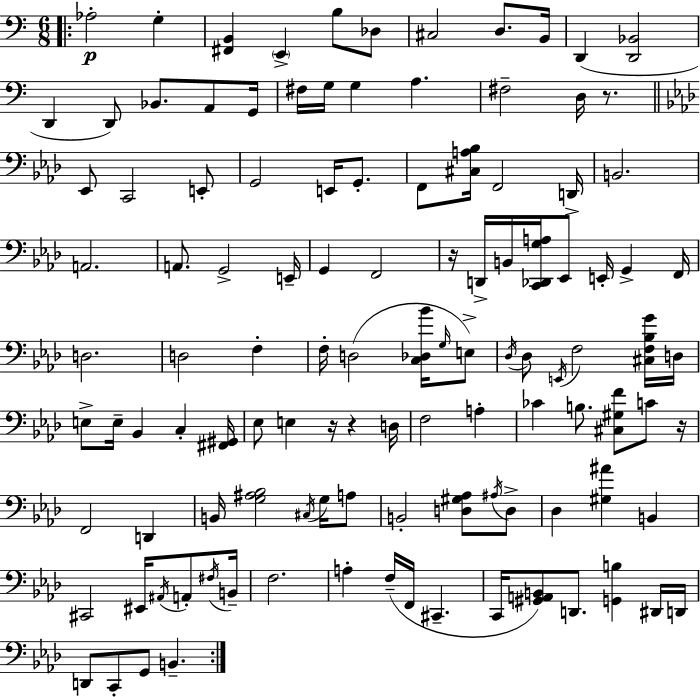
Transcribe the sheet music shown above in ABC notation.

X:1
T:
M:6/8
L:1/8
K:C clef=bass
|: !p!._A,4 .G,2 | [^F,,B,,]2 !accent!E,,2 B, _D, | ^C,4 D,3/2 B,,/2 | (D,,2 [D,,_B,,]4 |
D,,2 D,,) _B,,3/2 A,, G,,/2 | ^F,/2 G,/2 G,2 A,3 | !tenuto!^F,4 D,/2 z3/2 ||
K:Ab clef=bass
E,, C,,4 .=E,, | G,,4 =E,,/2 .G,,3/2 | F,, [^C,=A,B,]/2 F,,4 !accent!=D,,/2 | =B,,6 |
=A,,6 | =A,,3/2 !accent!G,,4 !tenuto!=E,,/2 | G,,2 F,,4 | z/2 !accent!=D,,/2 =B,,/2 [C,,_D,,G,=A,]/2 E,, .=E,,/2 !accent!G,,2 F,,/2 |
=D,6 | =D,4 .F,2 | .F,/2 (=D,4 [C,_D,B]/2 {G,/2} !accent!=E,) | {/D,/2} D, {/=E,,/2} F,4 [^C,F,B,G]/2 =D,/2 |
!accent!=E, !tenuto!=E,/2 B,,2 .C,2 [^F,,^G,,]/2 | E, =E,2 z/2 z2 =D,/2 | F,4 .=A,2 | _C2 =B,3/2 [^C,^G,F] =C z/2 |
F,,4 =D,,2 | =B,,/2 [G,^A,_B,]4 {/^C,/2} G,/2 =A, | .=B,,4 [=D,^G,A,] {/^A,/2} !accent!=D, | D,2 [^G,^A]2 =B,,2 |
^C,,4 ^E,,/2 {/^A,,/2} .=A,, {/^F,/2} !tenuto!=B,,/2 | F,6 | .=A,2 (!tenuto!F,/2 F,,/2 !tenuto!^C,,3 | C,,/2 [^G,,=A,,=B,,]) =D,,3/2 [=G,,=B,]2 ^D,,/2 =D,,/2 |
=D,, .C,, G,, !tenuto!=B,,3 :|